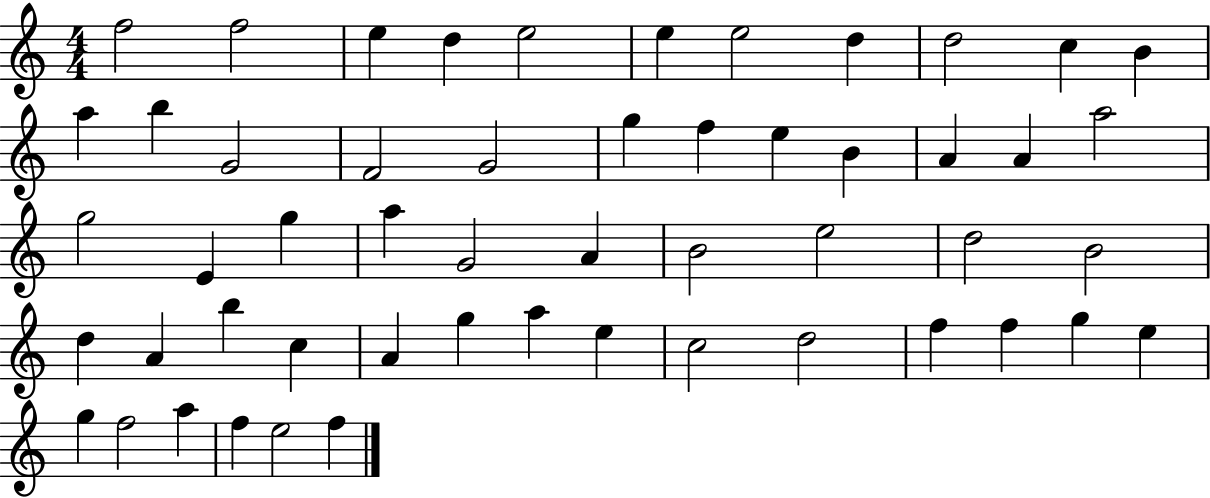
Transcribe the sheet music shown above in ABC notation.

X:1
T:
M:4/4
L:1/8
K:C
f4 f4 | e2 d2 e4 | e2 e4 d2 | d4 c2 B2 |
a2 b2 G4 | F4 G4 | g2 f2 e2 B2 | A2 A2 a4 |
g4 E2 g2 | a2 G4 A2 | B4 e4 | d4 B4 |
d2 A2 b2 c2 | A2 g2 a2 e2 | c4 d4 | f2 f2 g2 e2 |
g2 f4 a2 | f2 e4 f2 |]